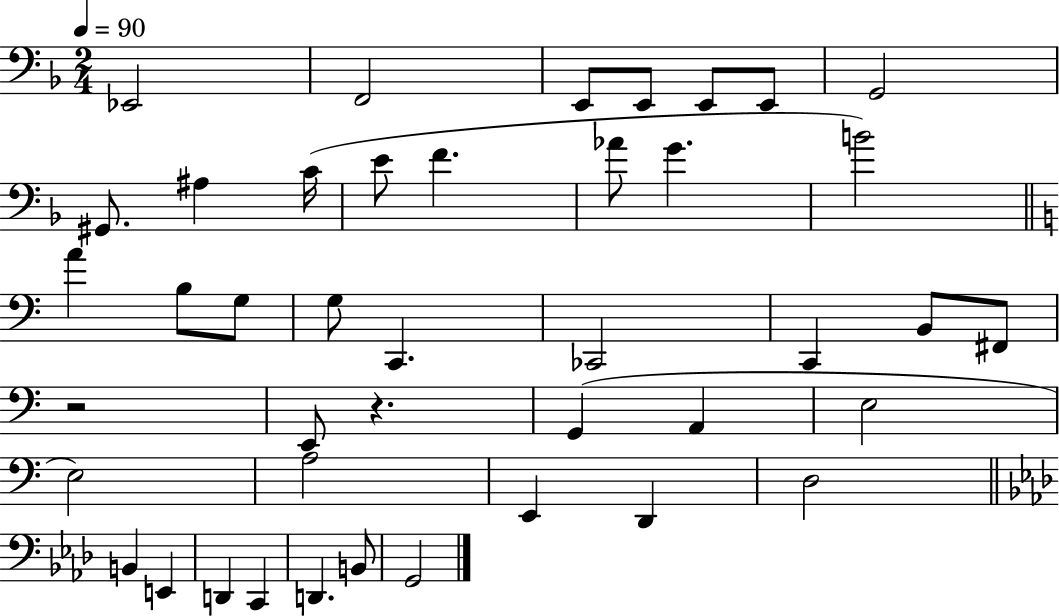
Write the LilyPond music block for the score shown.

{
  \clef bass
  \numericTimeSignature
  \time 2/4
  \key f \major
  \tempo 4 = 90
  ees,2 | f,2 | e,8 e,8 e,8 e,8 | g,2 | \break gis,8. ais4 c'16( | e'8 f'4. | aes'8 g'4. | b'2) | \break \bar "||" \break \key c \major a'4 b8 g8 | g8 c,4. | ces,2 | c,4 b,8 fis,8 | \break r2 | e,8 r4. | g,4( a,4 | e2 | \break e2) | a2 | e,4 d,4 | d2 | \break \bar "||" \break \key aes \major b,4 e,4 | d,4 c,4 | d,4. b,8 | g,2 | \break \bar "|."
}